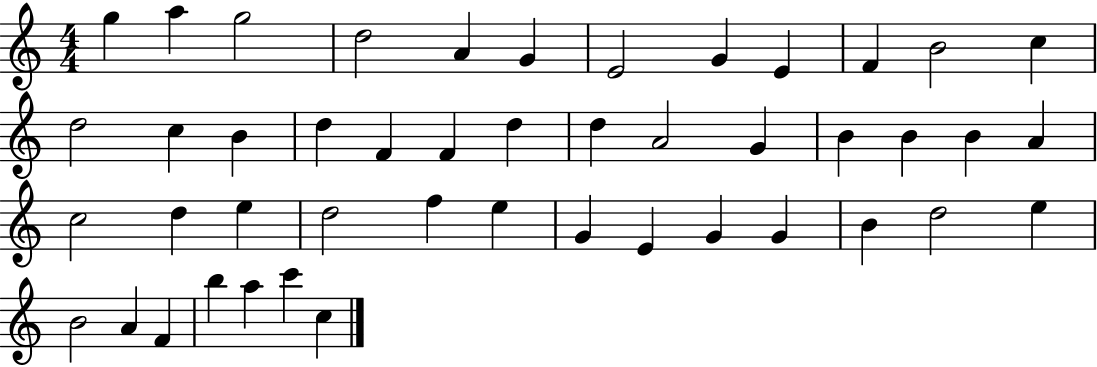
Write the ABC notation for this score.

X:1
T:
M:4/4
L:1/8
K:C
g2 a2 g4 | d4 A2 G2 | E4 G2 E2 | F2 B4 c2 |
d4 c2 B2 | d2 F2 F2 d2 | d2 A4 G2 | B2 B2 B2 A2 |
c4 d2 e2 | d4 f2 e2 | G2 E2 G2 G2 | B2 d4 e2 |
B4 A2 F2 | b2 a2 c'2 c2 |]